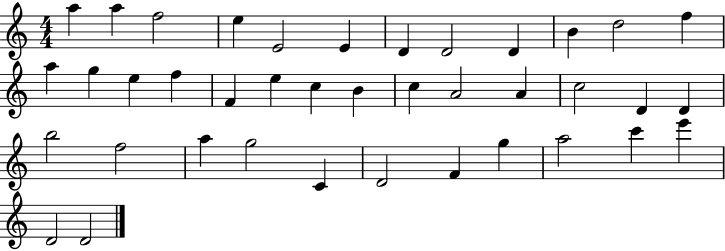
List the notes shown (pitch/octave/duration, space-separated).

A5/q A5/q F5/h E5/q E4/h E4/q D4/q D4/h D4/q B4/q D5/h F5/q A5/q G5/q E5/q F5/q F4/q E5/q C5/q B4/q C5/q A4/h A4/q C5/h D4/q D4/q B5/h F5/h A5/q G5/h C4/q D4/h F4/q G5/q A5/h C6/q E6/q D4/h D4/h